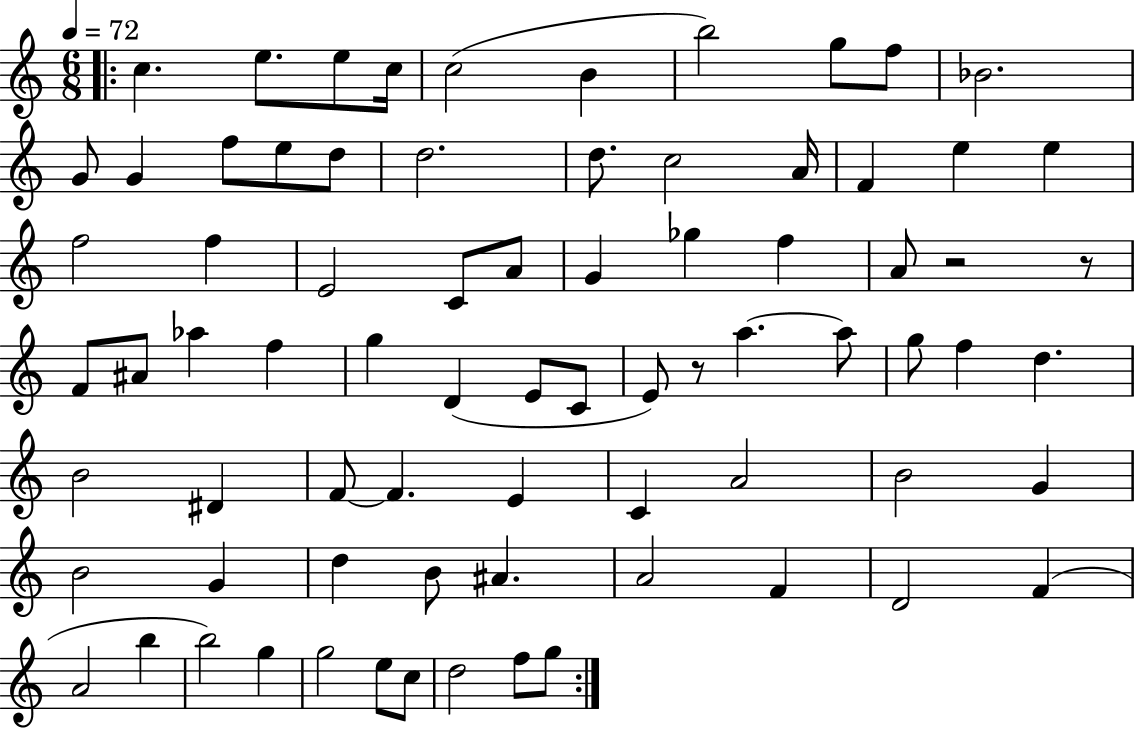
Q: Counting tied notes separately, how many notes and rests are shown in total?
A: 76